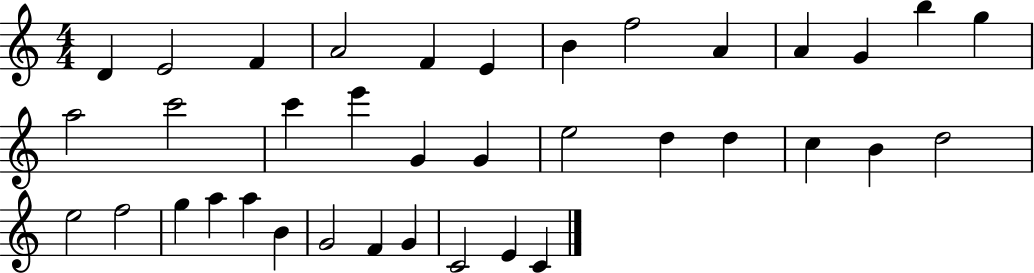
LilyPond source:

{
  \clef treble
  \numericTimeSignature
  \time 4/4
  \key c \major
  d'4 e'2 f'4 | a'2 f'4 e'4 | b'4 f''2 a'4 | a'4 g'4 b''4 g''4 | \break a''2 c'''2 | c'''4 e'''4 g'4 g'4 | e''2 d''4 d''4 | c''4 b'4 d''2 | \break e''2 f''2 | g''4 a''4 a''4 b'4 | g'2 f'4 g'4 | c'2 e'4 c'4 | \break \bar "|."
}